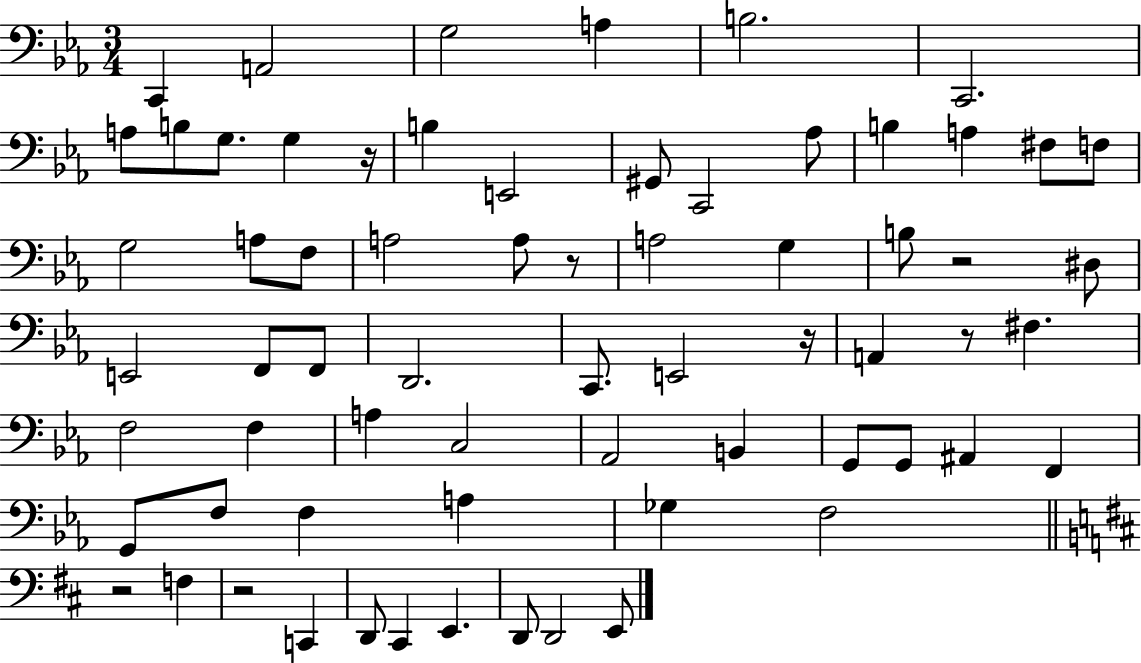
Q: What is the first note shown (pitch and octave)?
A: C2